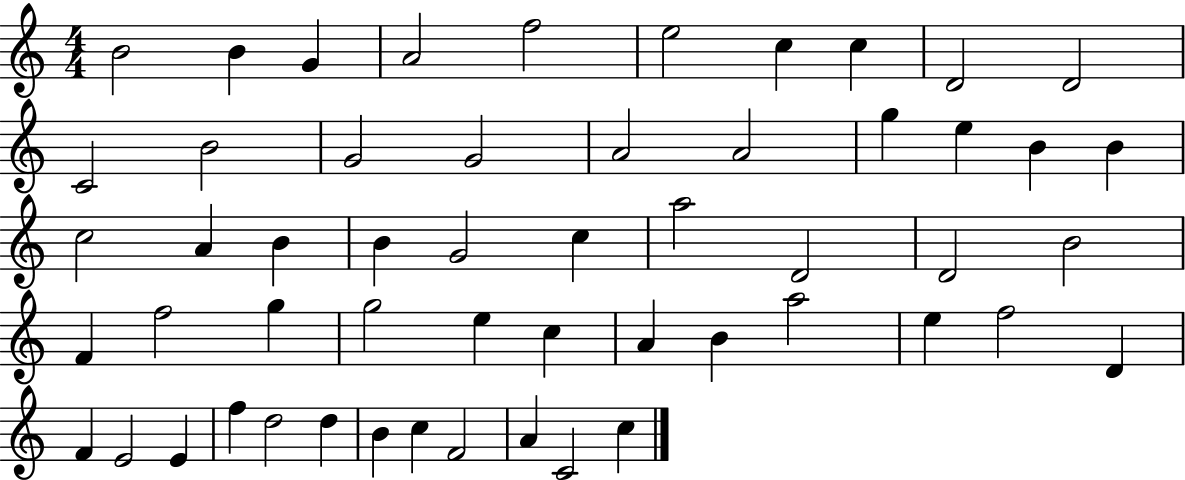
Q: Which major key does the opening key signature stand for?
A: C major